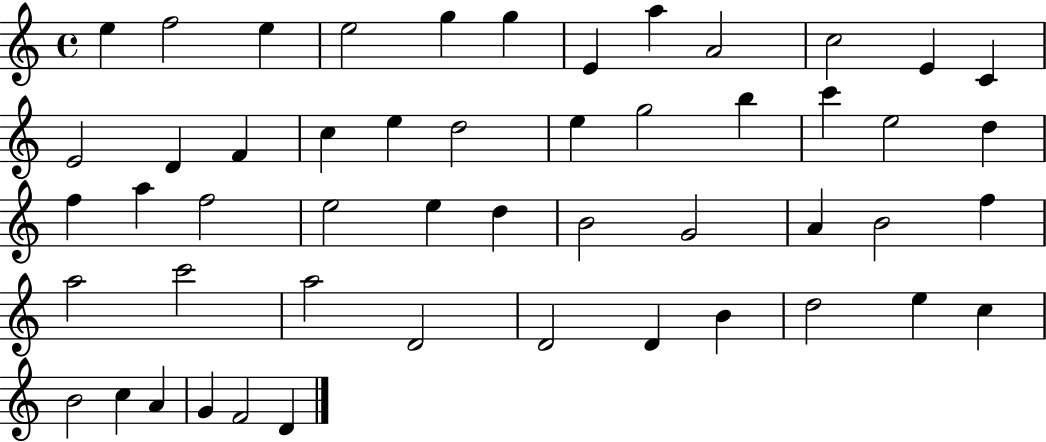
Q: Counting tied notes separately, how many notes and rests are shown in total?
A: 51